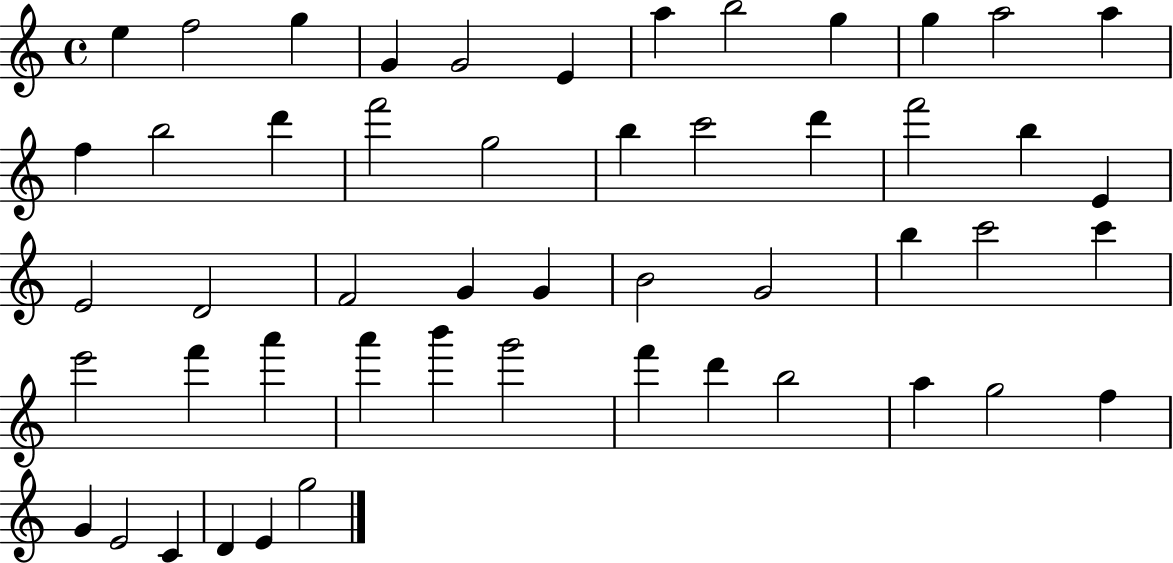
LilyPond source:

{
  \clef treble
  \time 4/4
  \defaultTimeSignature
  \key c \major
  e''4 f''2 g''4 | g'4 g'2 e'4 | a''4 b''2 g''4 | g''4 a''2 a''4 | \break f''4 b''2 d'''4 | f'''2 g''2 | b''4 c'''2 d'''4 | f'''2 b''4 e'4 | \break e'2 d'2 | f'2 g'4 g'4 | b'2 g'2 | b''4 c'''2 c'''4 | \break e'''2 f'''4 a'''4 | a'''4 b'''4 g'''2 | f'''4 d'''4 b''2 | a''4 g''2 f''4 | \break g'4 e'2 c'4 | d'4 e'4 g''2 | \bar "|."
}